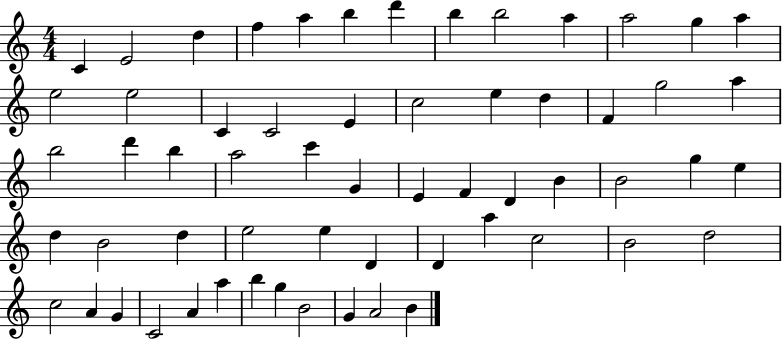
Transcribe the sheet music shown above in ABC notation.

X:1
T:
M:4/4
L:1/8
K:C
C2 E4 d2 | f2 a2 b2 d'2 | b2 b4 a2 | a4 g2 a2 |
e4 e4 | C2 C4 E2 | c4 e2 d2 | F2 g4 a2 |
b4 d'2 b2 | a4 c'2 G2 | E2 F2 D2 B2 | B4 g2 e2 |
d2 B4 d2 | e4 e2 D2 | D2 a2 c4 | B4 d4 |
c4 A2 G2 | C4 A2 a2 | b2 g2 B4 | G2 A4 B2 |]